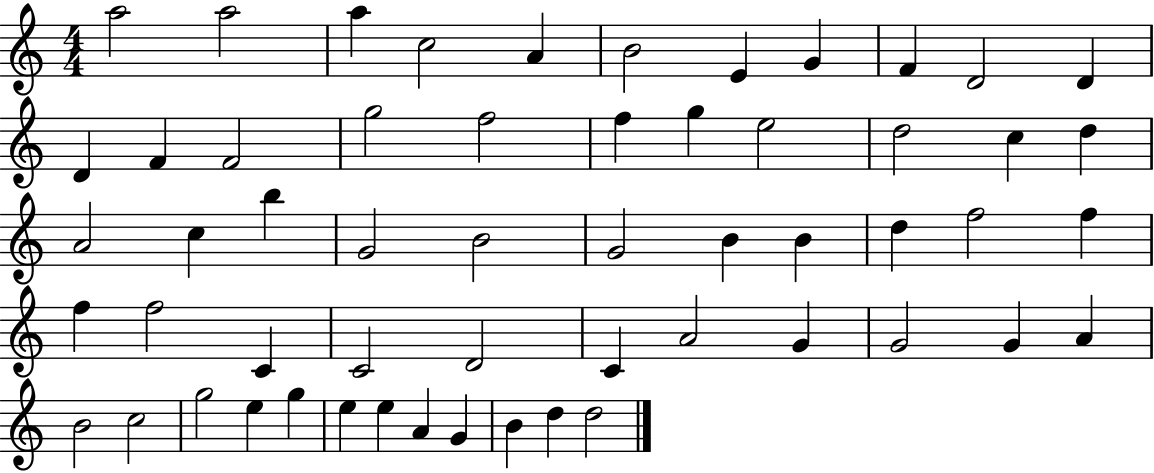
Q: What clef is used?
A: treble